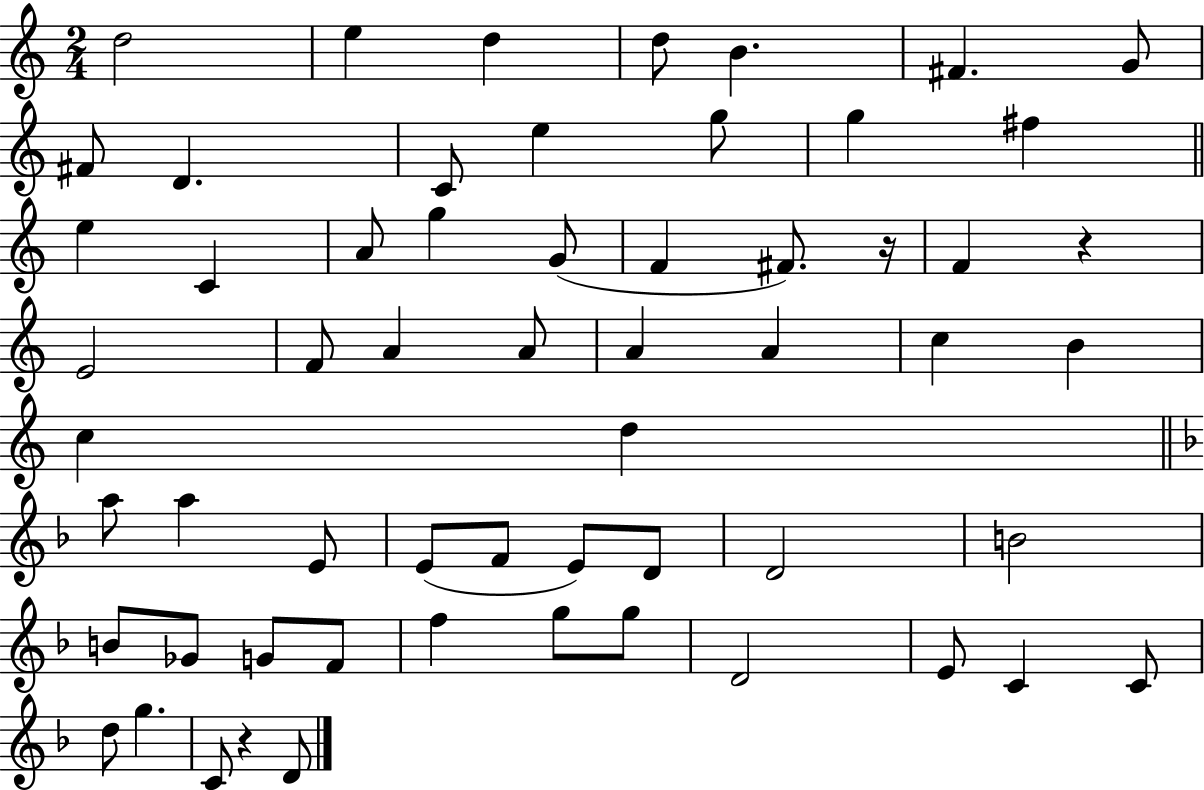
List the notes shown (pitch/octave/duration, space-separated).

D5/h E5/q D5/q D5/e B4/q. F#4/q. G4/e F#4/e D4/q. C4/e E5/q G5/e G5/q F#5/q E5/q C4/q A4/e G5/q G4/e F4/q F#4/e. R/s F4/q R/q E4/h F4/e A4/q A4/e A4/q A4/q C5/q B4/q C5/q D5/q A5/e A5/q E4/e E4/e F4/e E4/e D4/e D4/h B4/h B4/e Gb4/e G4/e F4/e F5/q G5/e G5/e D4/h E4/e C4/q C4/e D5/e G5/q. C4/e R/q D4/e